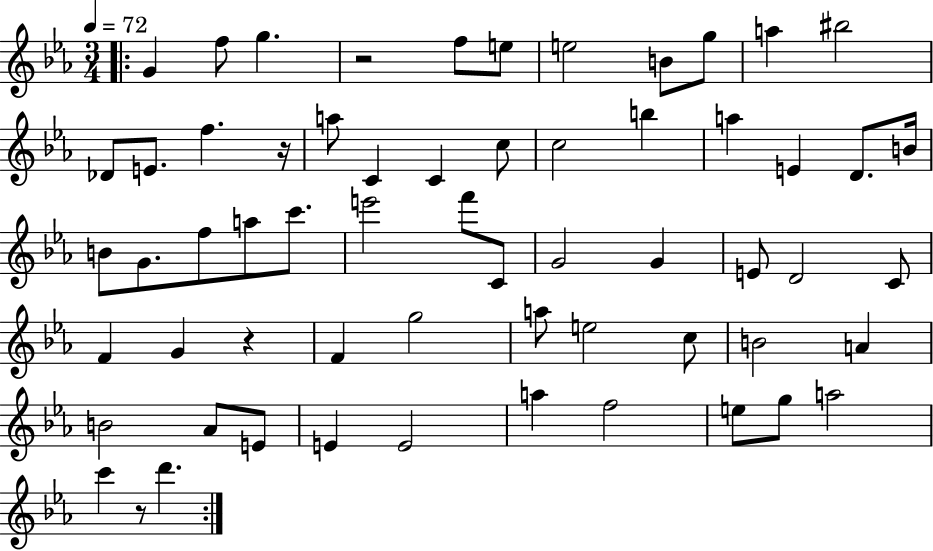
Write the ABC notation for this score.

X:1
T:
M:3/4
L:1/8
Q:1/4=72
K:Eb
|: G2 f g3 | z4 f =e | =e4 =B g | =a2 ^b4 |
_D =E3/2 f3 z/2 | =a C2 C2 c | c4 =b2 | =a2 =E2 D3/2 =B/2 |
=B G3/2 f =a c'3/2 | =e'4 f' C | G4 G2 | =E D4 C |
F2 G2 z2 | F2 g4 | =a =e4 c | =B4 =A2 |
=B4 A =E | =E2 =E4 | =a2 f4 | =e g =a4 |
c'2 z d'3 :|